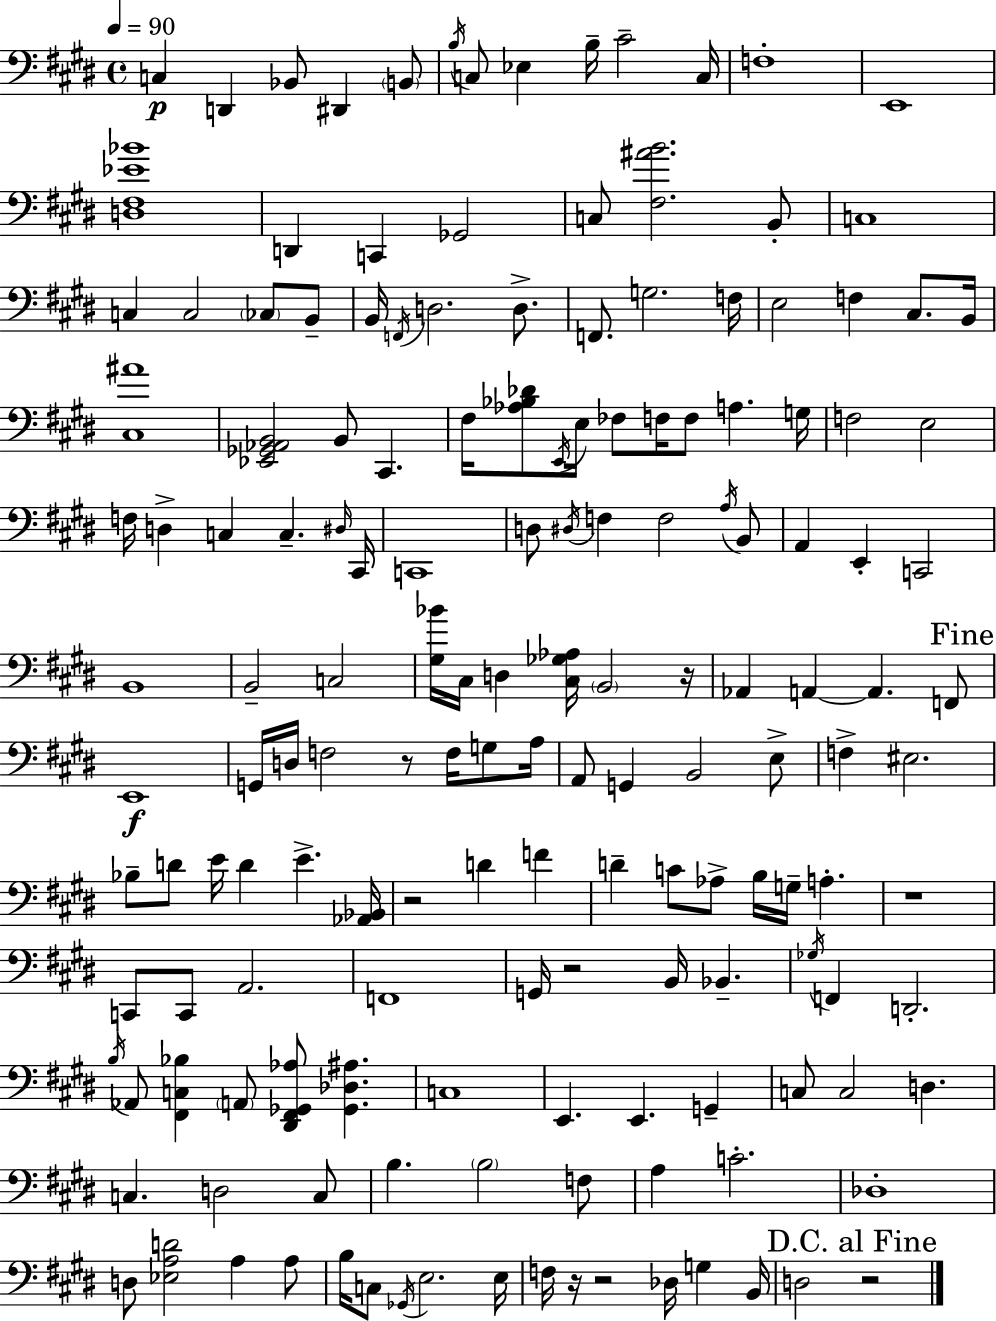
X:1
T:
M:C
L:1/8
Q:1/4=90
K:E clef=bass
!p!=C,2 =D,,2 _B,, ^D,,2 =B,, | {/B,/2} =C, _E,2 !tenuto!B,/2 !tenuto!^C4 =C,/2 | .=F,8 | E,,8 |
[=D,F,_E_B]8 | =D,,2 =C,,2 _G,,4 | =C, [F,^AB]6 .B,, | =C,8 |
=C,2 =C,4 _C, !tenuto!B,, | B,,/2 {/=F,,/2} =D,6 !accent!=D,3/2 | =F,,3/2 =G,6 =F,/2 | E,4 =F,2 C,3/2 B,,/2 |
[C,^A]8 | [_E,,_G,,_A,,B,,]4 B,, C,,3 | F,/2 [_A,_B,_D] {/E,,/2} E,/2 _F, =F,/2 =F, =A,3 =G,/2 | =F,4 E,4 |
=F,/2 !accent!=D,2 =C,2 !tenuto!=C,3 {^D,/2} ^C,,/2 | =C,,8 | =D, {/^D,/2} =F,2 =F,4 {/A,/2} B,, | A,,2 .E,,2 =C,,4 |
B,,8 | !tenuto!B,,4 =C,4 | [G,_B]/2 C,/2 =D,2 [C,_G,_A,]/2 =B,,4 z/2 | _A,,2 =A,,2- =A,,3 =F,, "^Fine"|
!f!E,,8 | =G,,/2 =D,/2 =F,4 z =F,/2 =G, A,/2 | A,, =G,,2 B,,4 !accent!E, | !accent!=F,2 ^E,6 |
!tenuto!_B, =D E/2 =D2 !accent!E3 [_A,,_B,,]/2 | z4 =D2 =F2 | !tenuto!=D2 =C !accent!_A, B,/2 !tenuto!=G,/2 .=A,3 | z8 |
=C,, =C,, A,,6 | =F,,8 | =G,,/2 z4 B,,/2 !tenuto!_B,,3 | {/_G,/2} =F,,2 .=D,,6 |
{/B,/2} _A,, [F,,=C,_B,]2 =A,, [D,,F,,_G,,_A,] [_G,,_D,^A,]3 | =C,8 | E,,3 E,,3 !tenuto!=G,,2 | =C, =C,4 =D,3 |
=C,3 =D,4 =C, | B,3 B,4 =F, | A,2 .=C6 | ._D,8 |
=D, [_E,A,=D]4 A,2 A, | B,/2 =C, {/_G,,/2} E,6 E,/2 | =F,/2 z/2 z4 _D,/2 =G,2 B,,/2 | =D,4 z4 "^D.C. al Fine"|]